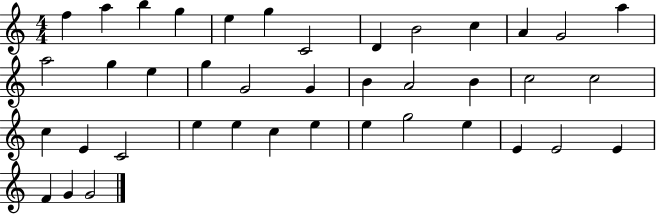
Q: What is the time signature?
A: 4/4